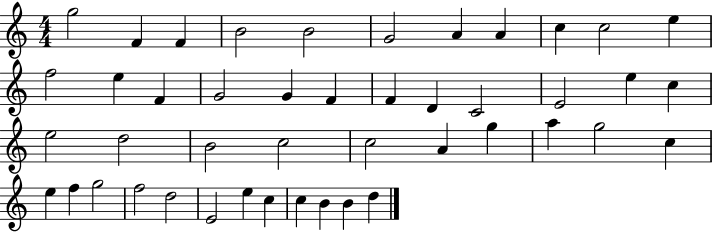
G5/h F4/q F4/q B4/h B4/h G4/h A4/q A4/q C5/q C5/h E5/q F5/h E5/q F4/q G4/h G4/q F4/q F4/q D4/q C4/h E4/h E5/q C5/q E5/h D5/h B4/h C5/h C5/h A4/q G5/q A5/q G5/h C5/q E5/q F5/q G5/h F5/h D5/h E4/h E5/q C5/q C5/q B4/q B4/q D5/q